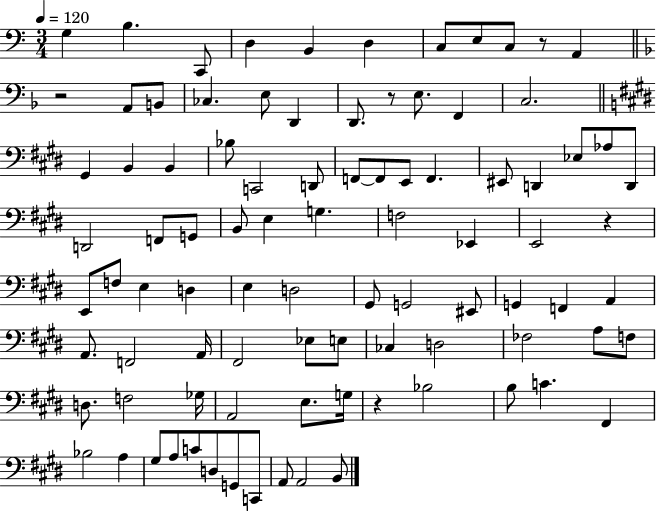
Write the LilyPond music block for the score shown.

{
  \clef bass
  \numericTimeSignature
  \time 3/4
  \key c \major
  \tempo 4 = 120
  g4 b4. c,8 | d4 b,4 d4 | c8 e8 c8 r8 a,4 | \bar "||" \break \key f \major r2 a,8 b,8 | ces4. e8 d,4 | d,8. r8 e8. f,4 | c2. | \break \bar "||" \break \key e \major gis,4 b,4 b,4 | bes8 c,2 d,8 | f,8~ f,8 e,8 f,4. | eis,8 d,4 ees8 aes8 d,8 | \break d,2 f,8 g,8 | b,8 e4 g4. | f2 ees,4 | e,2 r4 | \break e,8 f8 e4 d4 | e4 d2 | gis,8 g,2 eis,8 | g,4 f,4 a,4 | \break a,8. f,2 a,16 | fis,2 ees8 e8 | ces4 d2 | fes2 a8 f8 | \break d8. f2 ges16 | a,2 e8. g16 | r4 bes2 | b8 c'4. fis,4 | \break bes2 a4 | gis8 a8 c'8 d8 g,8 c,8 | a,8 a,2 b,8 | \bar "|."
}